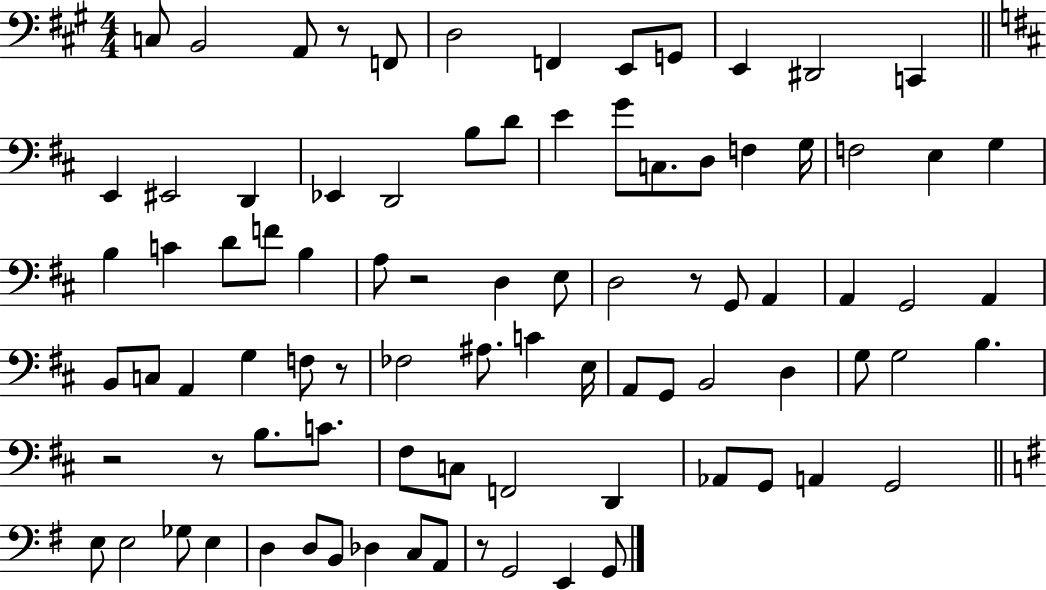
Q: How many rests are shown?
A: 7